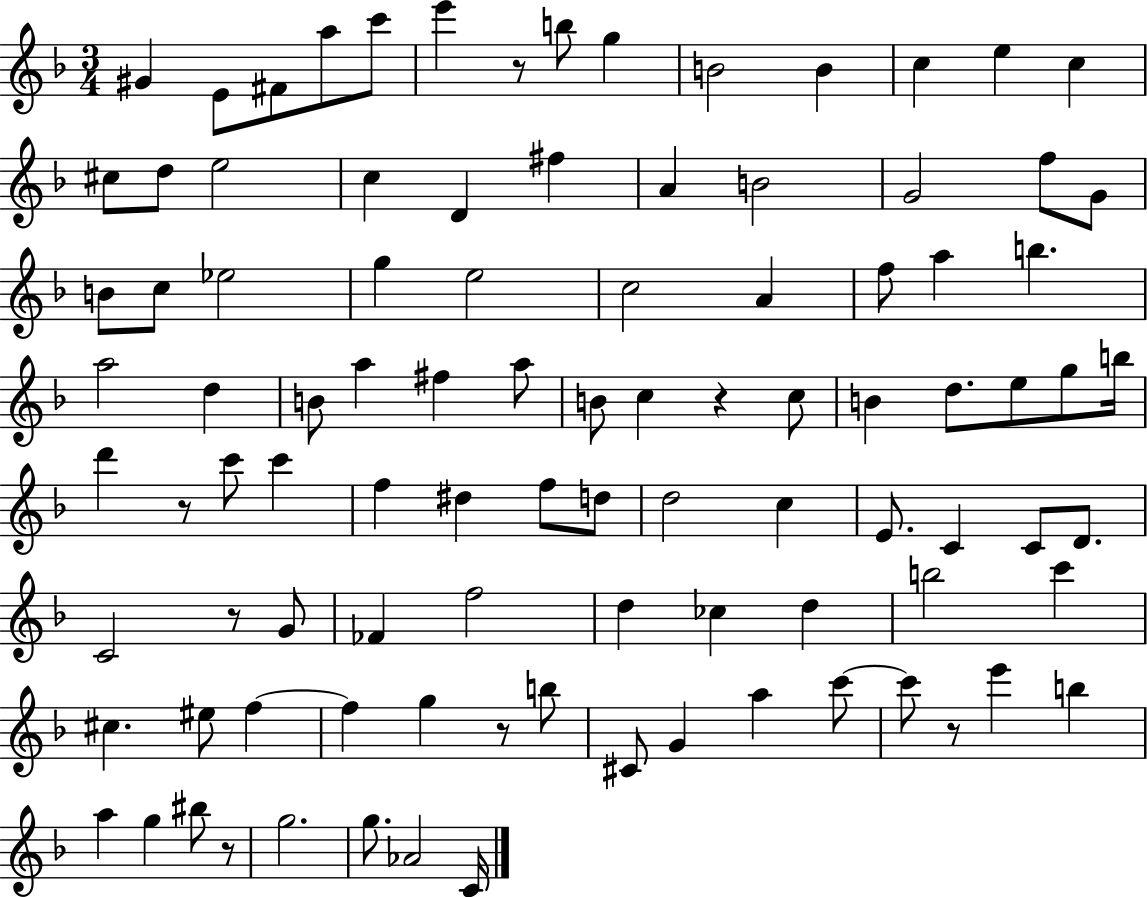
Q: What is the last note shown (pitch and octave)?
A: C4